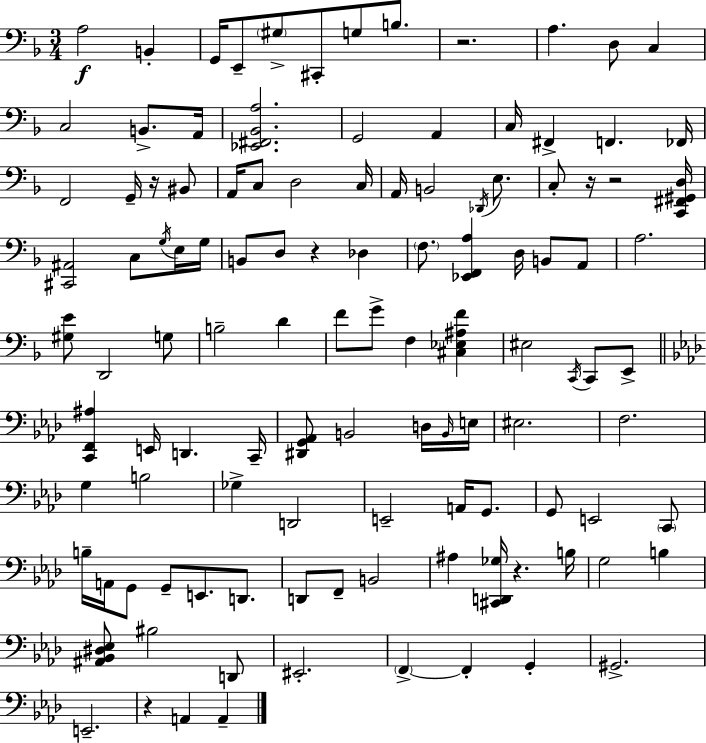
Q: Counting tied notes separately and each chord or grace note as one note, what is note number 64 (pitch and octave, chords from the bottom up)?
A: D2